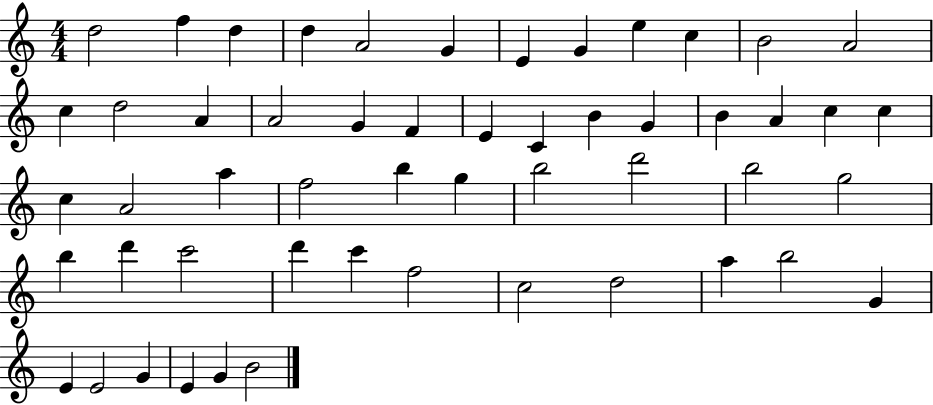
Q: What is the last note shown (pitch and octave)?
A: B4